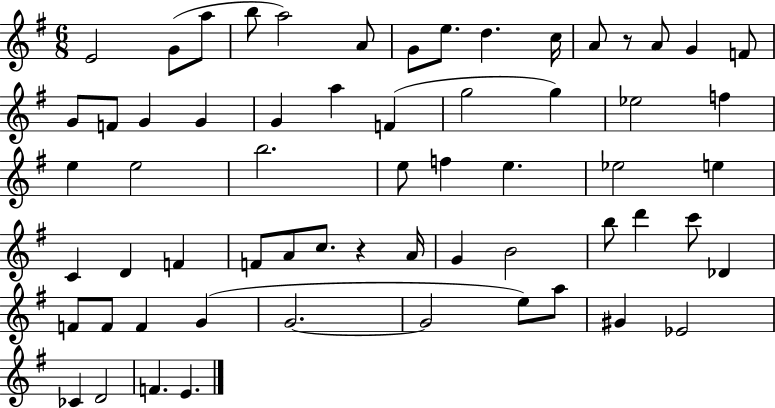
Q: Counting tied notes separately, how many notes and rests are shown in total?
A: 62